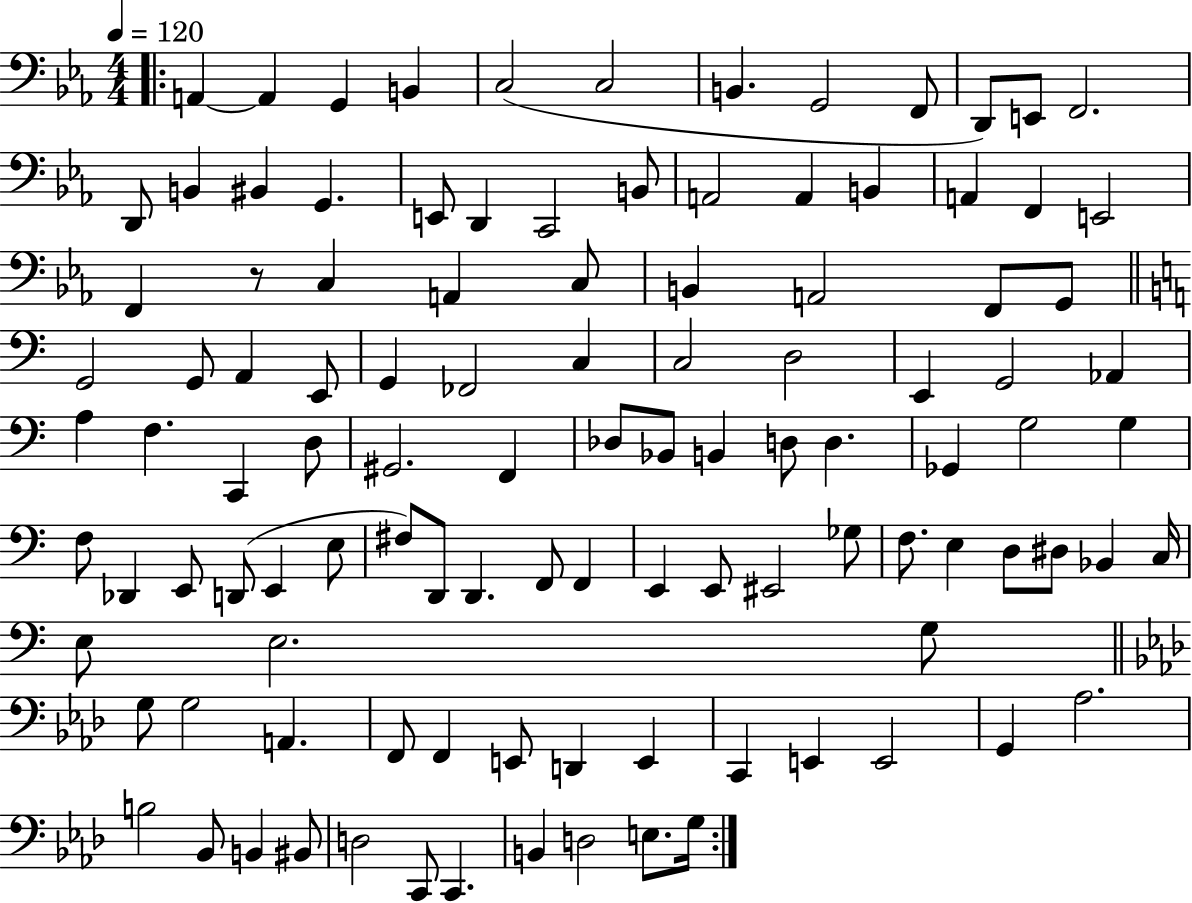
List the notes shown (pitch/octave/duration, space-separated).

A2/q A2/q G2/q B2/q C3/h C3/h B2/q. G2/h F2/e D2/e E2/e F2/h. D2/e B2/q B#2/q G2/q. E2/e D2/q C2/h B2/e A2/h A2/q B2/q A2/q F2/q E2/h F2/q R/e C3/q A2/q C3/e B2/q A2/h F2/e G2/e G2/h G2/e A2/q E2/e G2/q Fb2/h C3/q C3/h D3/h E2/q G2/h Ab2/q A3/q F3/q. C2/q D3/e G#2/h. F2/q Db3/e Bb2/e B2/q D3/e D3/q. Gb2/q G3/h G3/q F3/e Db2/q E2/e D2/e E2/q E3/e F#3/e D2/e D2/q. F2/e F2/q E2/q E2/e E#2/h Gb3/e F3/e. E3/q D3/e D#3/e Bb2/q C3/s E3/e E3/h. G3/e G3/e G3/h A2/q. F2/e F2/q E2/e D2/q E2/q C2/q E2/q E2/h G2/q Ab3/h. B3/h Bb2/e B2/q B#2/e D3/h C2/e C2/q. B2/q D3/h E3/e. G3/s